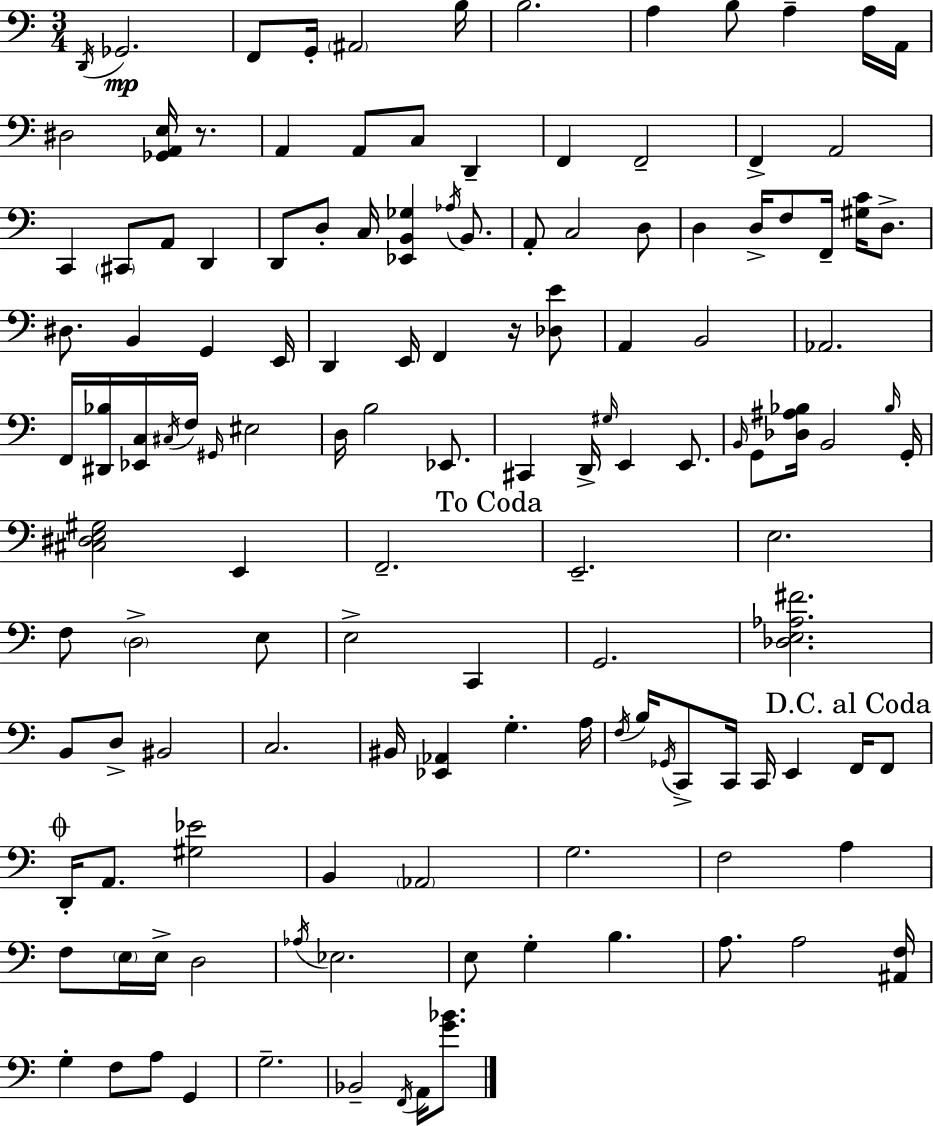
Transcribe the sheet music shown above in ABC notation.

X:1
T:
M:3/4
L:1/8
K:C clef=bass
{/D,,/2} !mp!_G,,6 | F,, .G,,/2 ^A,,4 B,/2 | B,6 | A,2 B, !tenuto!A,2 A,/2 A,,/2 |
^D,4 [_G,,A,,E,]/2 z3/2 | A,,2 A,, C, !tenuto!D,,2 | F,,2 !tenuto!F,,4 | !accent!F,,2 A,,4 |
C,,2 ^C,, A,, D,,2 | D,, .D, C,/2 [_E,,B,,_G,]2 {/_A,/2} B,,3/2 | .A,, C,4 D, | D,2 !accent!D,/2 F, !tenuto!F,,/2 [^G,C]/2 !accent!D,3/2 |
^D,3/2 B,,2 G,,2 E,,/2 | D,,2 E,,/2 F,,2 z/2 [_D,E] | A,,2 B,,4 | _A,,6 |
F,,/2 [^D,,_B,]/2 [_E,,C,]/2 {/^C,/2} F,/2 {^G,,/2} ^E,4 | D,/2 B,4 _E,,3/2 | ^C,,2 !accent!D,,/2 {^G,/2} E,,2 E,,3/2 | {B,,/2} G,, [_D,^A,_B,]/2 =B,,4 {_B,/2} .G,,/2 |
[^C,^D,E,^G,]4 E,,2 | !tenuto!F,,6 "^To Coda"| !tenuto!E,,6 | E,6 |
F, !accent!D,4 E, | !accent!E,4 C,,2 | G,,6 | [_D,E,_A,^F]6 |
B,, !accent!D, ^B,,4 | C,6 | ^B,,/2 [_E,,_A,,]2 .G,3 =A,/2 | {/F,/2} B,/2 {/_G,,/2} !accent!C,, C,,/2 C,,/2 E,,2 F,,/2 F,, "^D.C. al Coda"|
!coda!.D,,/2 A,,3/2 [^G,_E]4 | B,,2 _A,,4 | G,6 | F,4 A,2 |
F, E,/2 !accent!E,/2 D,4 | {/_A,/2} _E,6 | E, .G,2 B,3 | A,3/2 A,4 [^A,,F,]/2 |
.G,2 F, A, G,,2 | !tenuto!G,6 | !tenuto!_B,,4 {/F,,/2} A,,/2 [G_B]3/2 |]